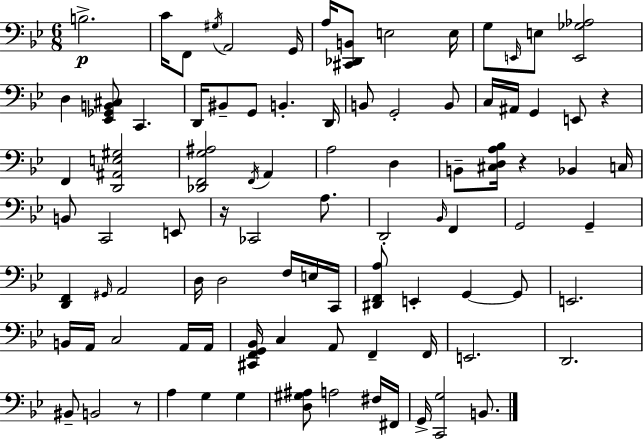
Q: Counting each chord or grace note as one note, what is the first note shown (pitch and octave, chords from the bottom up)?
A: B3